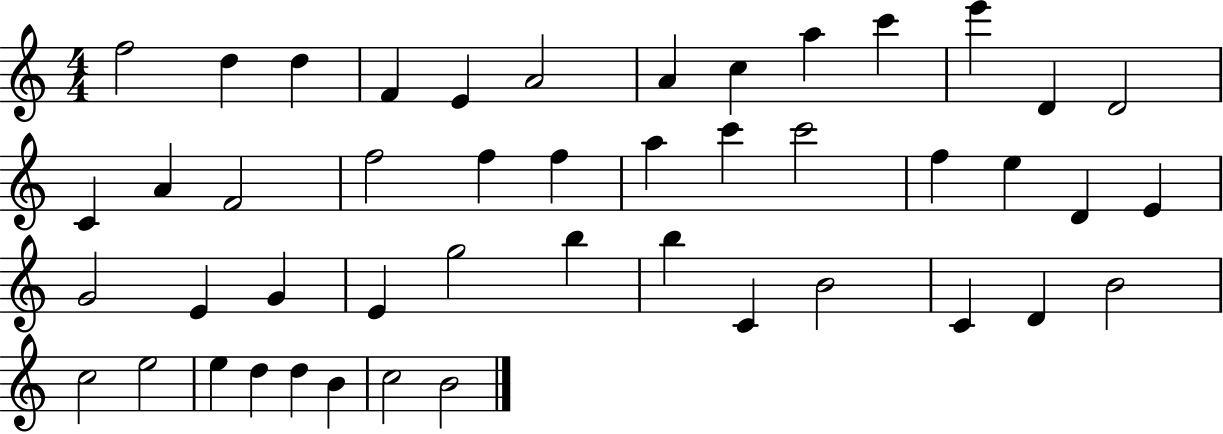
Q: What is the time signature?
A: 4/4